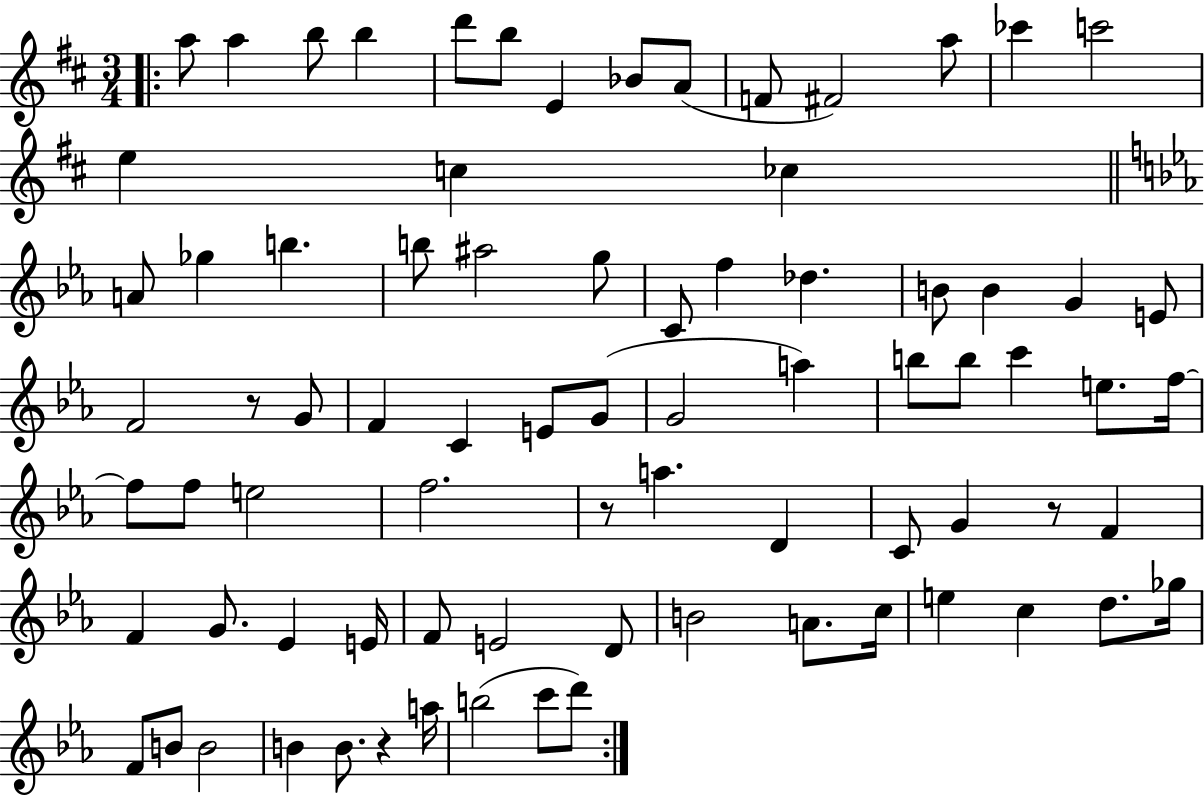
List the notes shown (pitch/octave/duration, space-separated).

A5/e A5/q B5/e B5/q D6/e B5/e E4/q Bb4/e A4/e F4/e F#4/h A5/e Cb6/q C6/h E5/q C5/q Cb5/q A4/e Gb5/q B5/q. B5/e A#5/h G5/e C4/e F5/q Db5/q. B4/e B4/q G4/q E4/e F4/h R/e G4/e F4/q C4/q E4/e G4/e G4/h A5/q B5/e B5/e C6/q E5/e. F5/s F5/e F5/e E5/h F5/h. R/e A5/q. D4/q C4/e G4/q R/e F4/q F4/q G4/e. Eb4/q E4/s F4/e E4/h D4/e B4/h A4/e. C5/s E5/q C5/q D5/e. Gb5/s F4/e B4/e B4/h B4/q B4/e. R/q A5/s B5/h C6/e D6/e